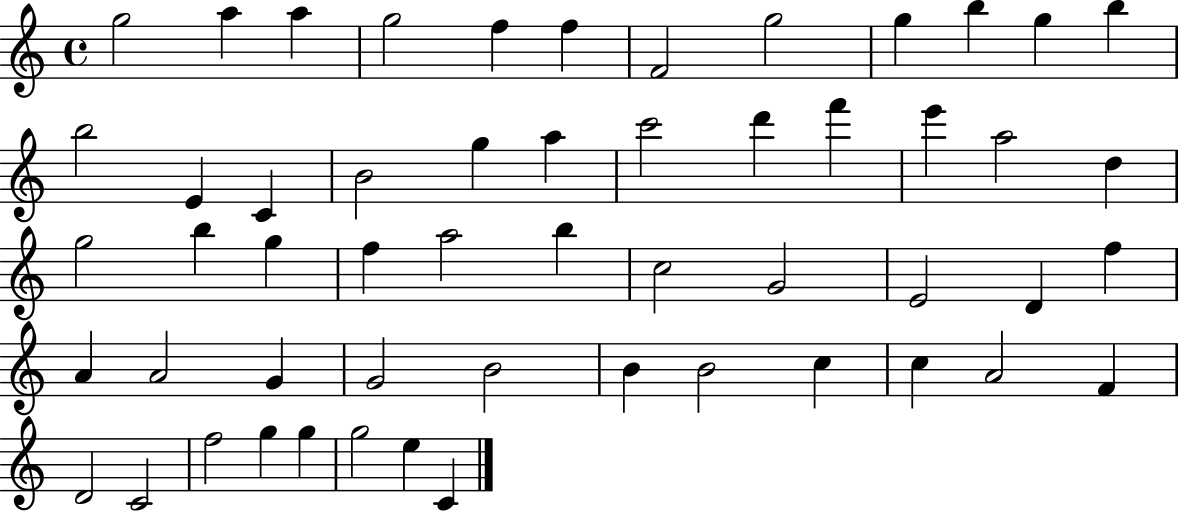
{
  \clef treble
  \time 4/4
  \defaultTimeSignature
  \key c \major
  g''2 a''4 a''4 | g''2 f''4 f''4 | f'2 g''2 | g''4 b''4 g''4 b''4 | \break b''2 e'4 c'4 | b'2 g''4 a''4 | c'''2 d'''4 f'''4 | e'''4 a''2 d''4 | \break g''2 b''4 g''4 | f''4 a''2 b''4 | c''2 g'2 | e'2 d'4 f''4 | \break a'4 a'2 g'4 | g'2 b'2 | b'4 b'2 c''4 | c''4 a'2 f'4 | \break d'2 c'2 | f''2 g''4 g''4 | g''2 e''4 c'4 | \bar "|."
}